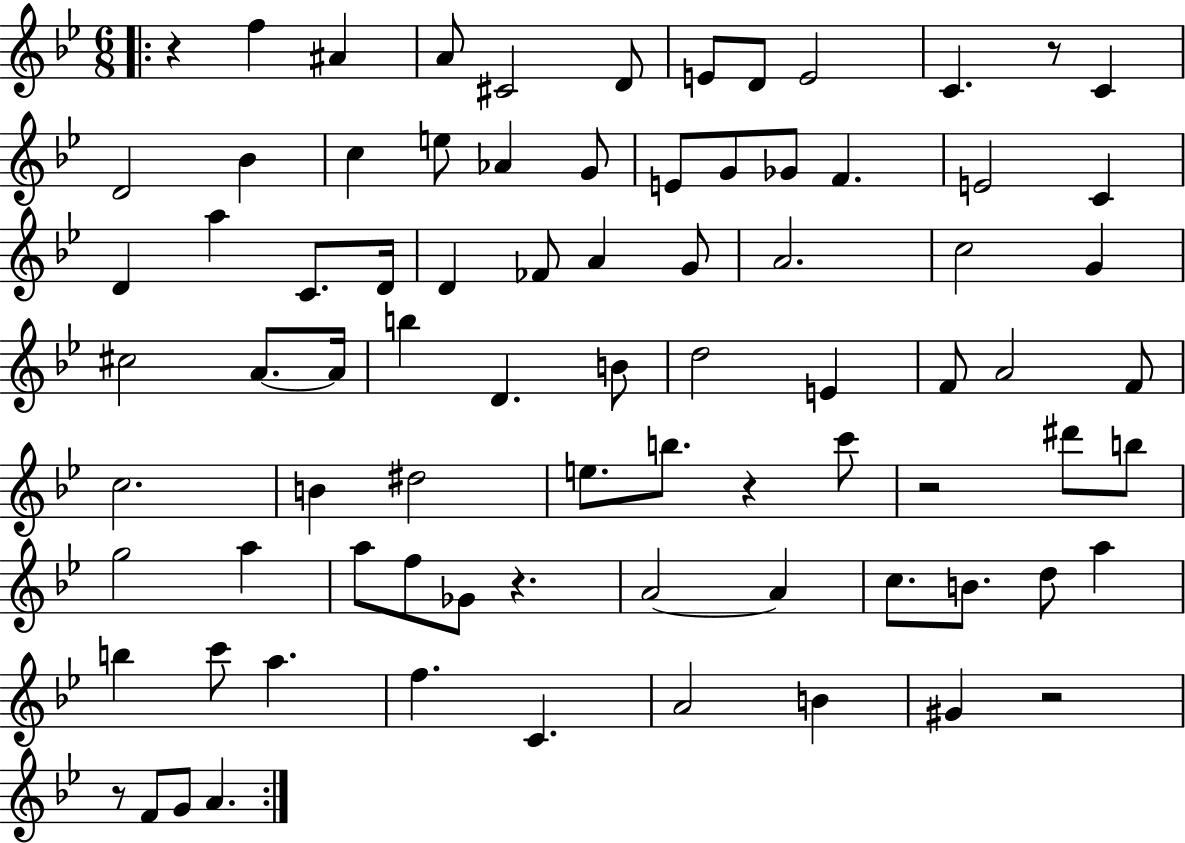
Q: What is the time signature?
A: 6/8